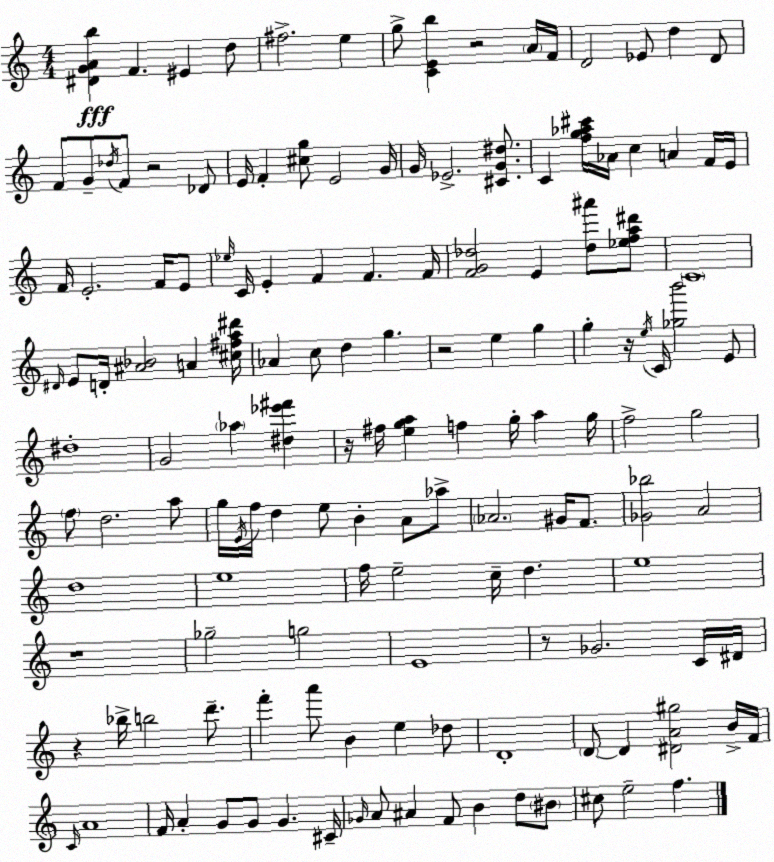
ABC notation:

X:1
T:
M:4/4
L:1/8
K:Am
!fff![^DGAb]2 F3 ^E2 =d | !accent!^f6 e2 | !accent!g [CEb]2 z4 A/2 F/2 | D4 _E d2 D |
F !tenuto!G {/_d/2} F z4 _D | E/2 .F2 [^cg] E4 G/2 | G/2 !accent!_E6 [^CG^d]3/2 | C2 [fg_a^c']/2 _A/2 =c2 =A2 F/2 E/2 |
F/2 .E6 F/2 E | {_e/2} C/2 .=E2 F2 F3 F/2 | [FG_d]4 E2 [_d^a'] [_ef=a^d'] | C8 |
{^D/2} E .=D/2 [^A_B]4 =A2 [^c^f=a^d']/2 | _A2 c d2 g3 | z4 e2 g2 | .g2 z/2 {/e/2} C/2 [_gb']4 E |
.^d8 | G4 _a2 [^d_e'^f']2 | z/2 ^f/2 [ega]2 =f2 .g/2 a2 g/2 | !accent!f4 g4 |
f d6 a | g/2 {/E/2} f/2 d2 e .B2 A !accent!_a | _A6 ^G/2 F3/2 | [_G_b]4 A4 |
d8 | e8 | f/2 !tenuto!e4 !tenuto!c/2 d3 | e8 |
z8 | !tenuto!_g4 =g4 | E8 | z _G6 C/2 ^D/2 |
z2 !accent!_b/2 =b4 !tenuto!d'3/2 | .f'2 a' B2 e2 _d | .D8 | D- D2 [^DA^g]4 !accent!B/2 F/2 |
{C/2} A8 | F/2 .A2 G G G3 !tenuto!^C/2 | {_G/2} A ^A2 F B2 d ^B | ^c !tenuto!e4 f3 |]